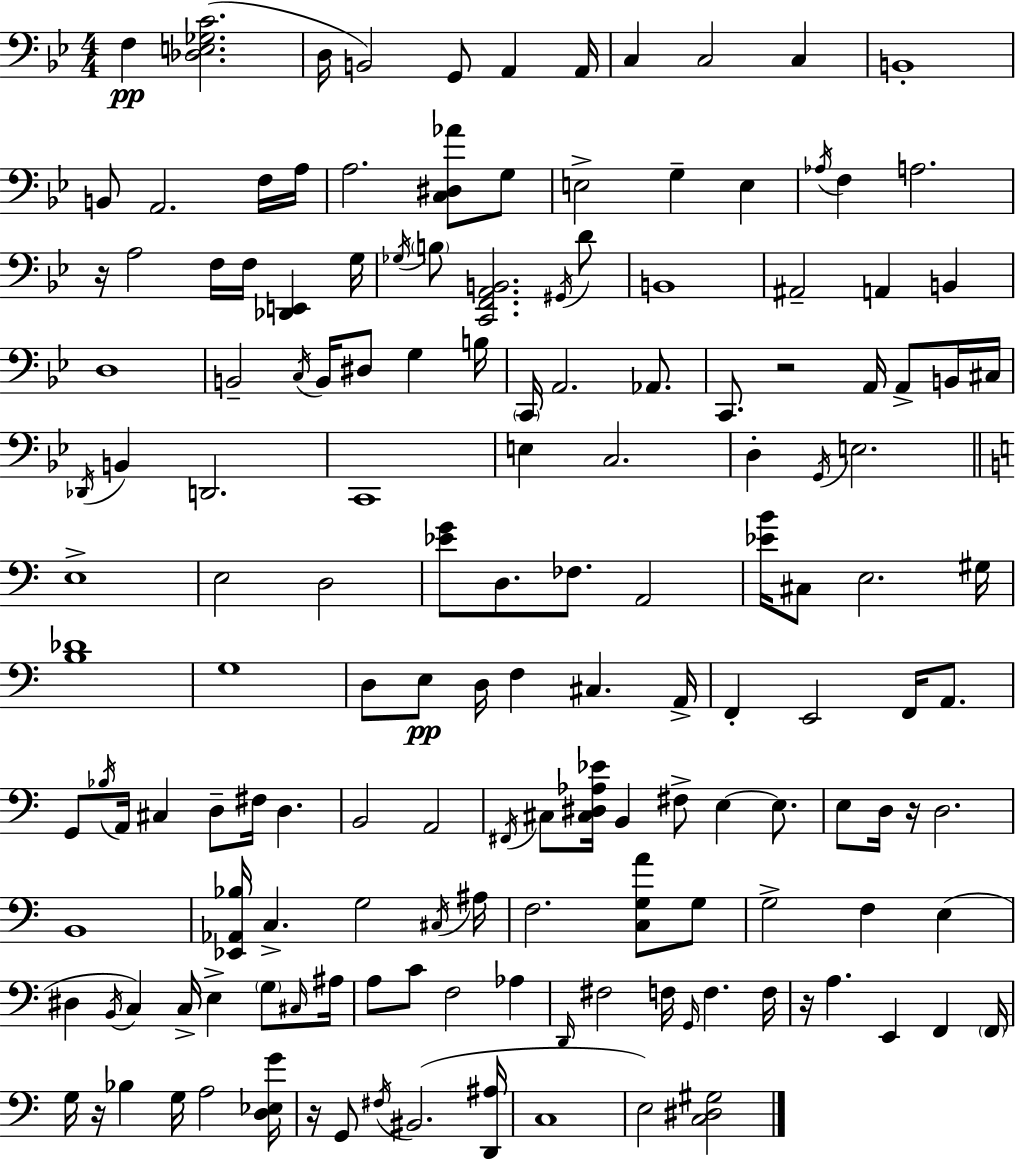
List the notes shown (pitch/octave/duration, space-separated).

F3/q [Db3,E3,Gb3,C4]/h. D3/s B2/h G2/e A2/q A2/s C3/q C3/h C3/q B2/w B2/e A2/h. F3/s A3/s A3/h. [C3,D#3,Ab4]/e G3/e E3/h G3/q E3/q {Ab3/s} F3/q A3/h. R/s A3/h F3/s F3/s [Db2,E2]/q G3/s {Gb3/s} B3/e [C2,F2,A2,B2]/h. {G#2/s} D4/e B2/w A#2/h A2/q B2/q D3/w B2/h {C3/s} B2/s D#3/e G3/q B3/s C2/s A2/h. Ab2/e. C2/e. R/h A2/s A2/e B2/s C#3/s {Db2/s} B2/q D2/h. C2/w E3/q C3/h. D3/q {G2/s} E3/h. E3/w E3/h D3/h [Eb4,G4]/e D3/e. Fb3/e. A2/h [Eb4,B4]/s C#3/e E3/h. G#3/s [B3,Db4]/w G3/w D3/e E3/e D3/s F3/q C#3/q. A2/s F2/q E2/h F2/s A2/e. G2/e {Bb3/s} A2/s C#3/q D3/e F#3/s D3/q. B2/h A2/h {F#2/s} C#3/e [C#3,D#3,Ab3,Eb4]/s B2/q F#3/e E3/q E3/e. E3/e D3/s R/s D3/h. B2/w [Eb2,Ab2,Bb3]/s C3/q. G3/h {C#3/s} A#3/s F3/h. [C3,G3,A4]/e G3/e G3/h F3/q E3/q D#3/q {B2/s} C3/q C3/s E3/q G3/e {C#3/s} A#3/s A3/e C4/e F3/h Ab3/q {D2/s} F#3/h F3/s {G2/s} F3/q. F3/s R/s A3/q. E2/q F2/q F2/s G3/s R/s Bb3/q G3/s A3/h [D3,Eb3,G4]/s R/s G2/e {F#3/s} B#2/h. [D2,A#3]/s C3/w E3/h [C3,D#3,G#3]/h